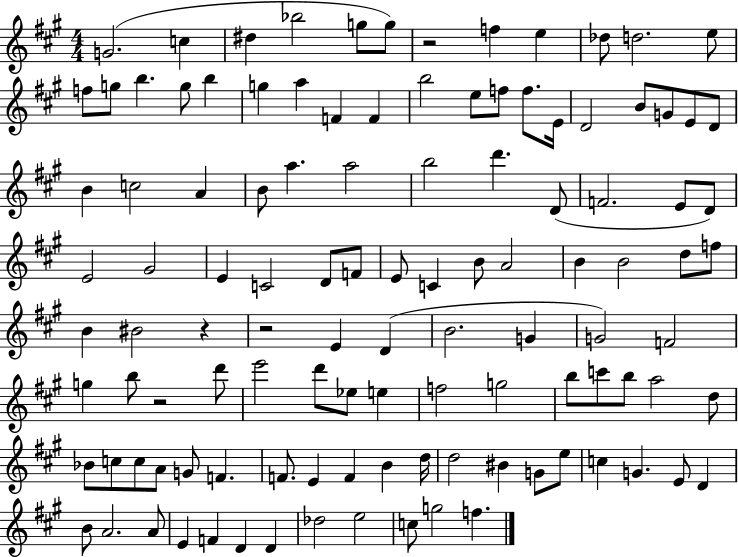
G4/h. C5/q D#5/q Bb5/h G5/e G5/e R/h F5/q E5/q Db5/e D5/h. E5/e F5/e G5/e B5/q. G5/e B5/q G5/q A5/q F4/q F4/q B5/h E5/e F5/e F5/e. E4/s D4/h B4/e G4/e E4/e D4/e B4/q C5/h A4/q B4/e A5/q. A5/h B5/h D6/q. D4/e F4/h. E4/e D4/e E4/h G#4/h E4/q C4/h D4/e F4/e E4/e C4/q B4/e A4/h B4/q B4/h D5/e F5/e B4/q B#4/h R/q R/h E4/q D4/q B4/h. G4/q G4/h F4/h G5/q B5/e R/h D6/e E6/h D6/e Eb5/e E5/q F5/h G5/h B5/e C6/e B5/e A5/h D5/e Bb4/e C5/e C5/e A4/e G4/e F4/q. F4/e. E4/q F4/q B4/q D5/s D5/h B#4/q G4/e E5/e C5/q G4/q. E4/e D4/q B4/e A4/h. A4/e E4/q F4/q D4/q D4/q Db5/h E5/h C5/e G5/h F5/q.